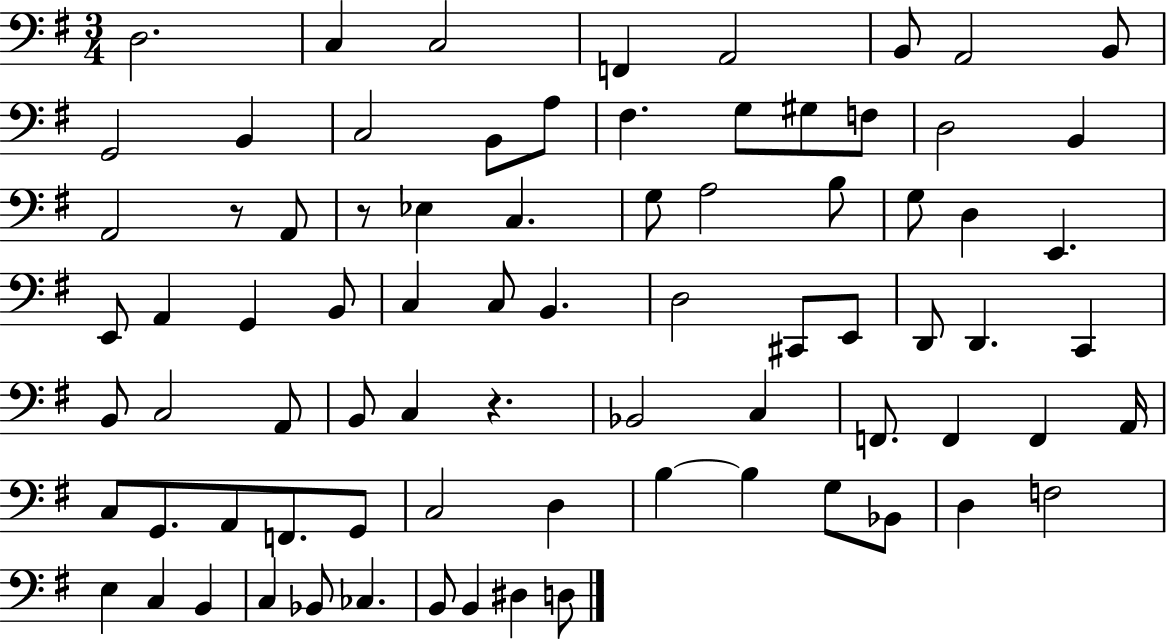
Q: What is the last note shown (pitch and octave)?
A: D3